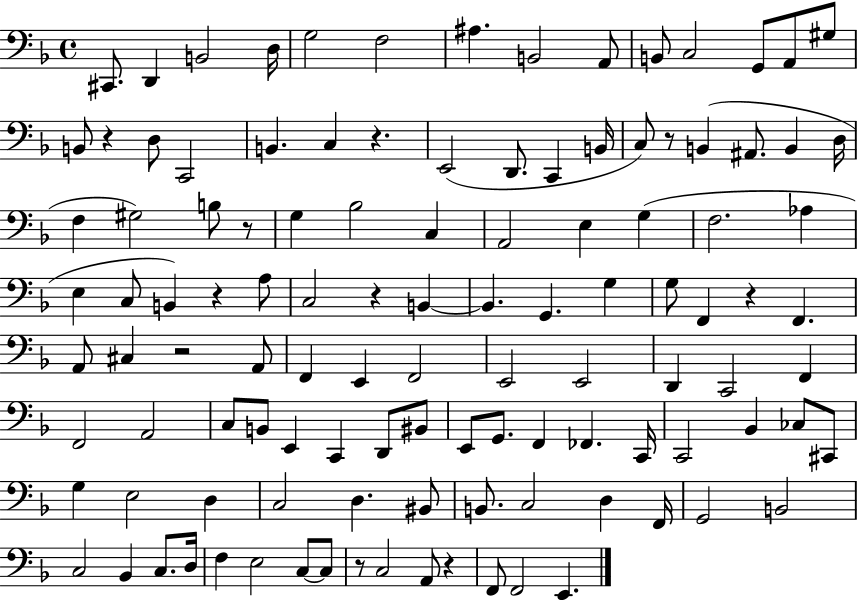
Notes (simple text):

C#2/e. D2/q B2/h D3/s G3/h F3/h A#3/q. B2/h A2/e B2/e C3/h G2/e A2/e G#3/e B2/e R/q D3/e C2/h B2/q. C3/q R/q. E2/h D2/e. C2/q B2/s C3/e R/e B2/q A#2/e. B2/q D3/s F3/q G#3/h B3/e R/e G3/q Bb3/h C3/q A2/h E3/q G3/q F3/h. Ab3/q E3/q C3/e B2/q R/q A3/e C3/h R/q B2/q B2/q. G2/q. G3/q G3/e F2/q R/q F2/q. A2/e C#3/q R/h A2/e F2/q E2/q F2/h E2/h E2/h D2/q C2/h F2/q F2/h A2/h C3/e B2/e E2/q C2/q D2/e B#2/e E2/e G2/e. F2/q Fb2/q. C2/s C2/h Bb2/q Cb3/e C#2/e G3/q E3/h D3/q C3/h D3/q. B#2/e B2/e. C3/h D3/q F2/s G2/h B2/h C3/h Bb2/q C3/e. D3/s F3/q E3/h C3/e C3/e R/e C3/h A2/e R/q F2/e F2/h E2/q.